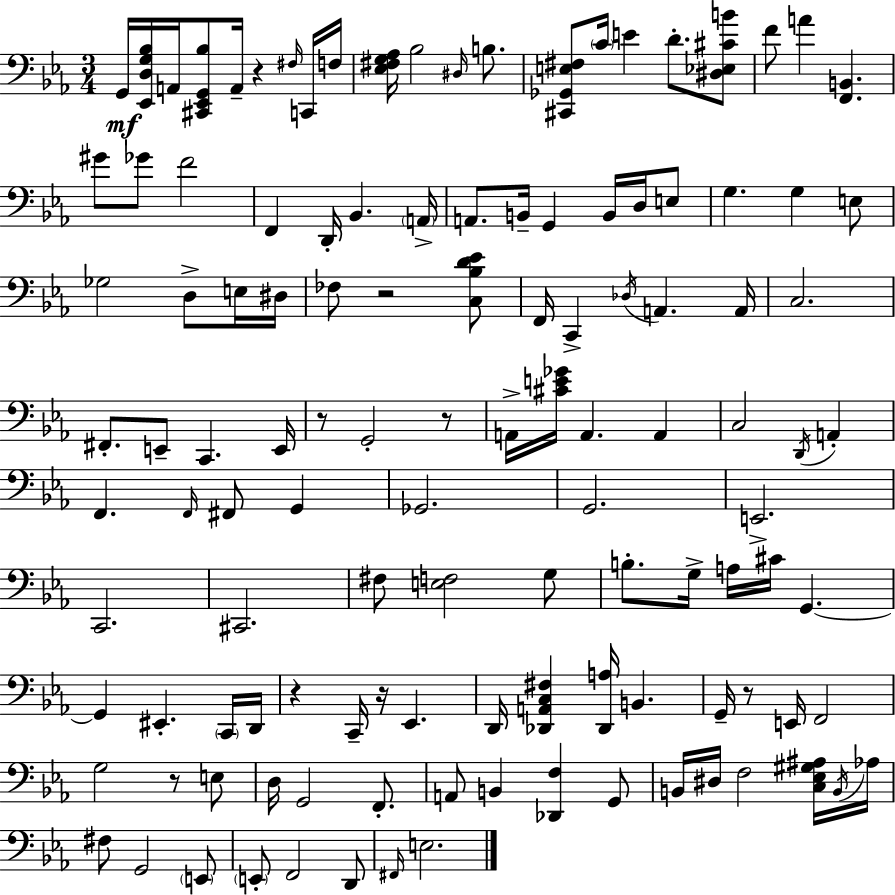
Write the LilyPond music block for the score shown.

{
  \clef bass
  \numericTimeSignature
  \time 3/4
  \key c \minor
  g,16\mf <ees, d g bes>16 a,16 <cis, ees, g, bes>8 a,16-- r4 \grace { fis16 } c,16 f16 | <ees fis g aes>16 bes2 \grace { dis16 } b8. | <cis, ges, e fis>8 \parenthesize c'16 e'4 d'8.-. <dis ees cis' b'>8 | f'8 a'4 <f, b,>4. | \break gis'8 ges'8 f'2 | f,4 d,16-. bes,4. \parenthesize a,16-> | a,8. b,16-- g,4 b,16 d16 e8 | g4. g4 e8 | \break ges2 d8-> e16 dis16 | fes8 r2 <c bes d' ees'>8 | f,16 c,4-> \acciaccatura { des16 } a,4. a,16 | c2. | \break fis,8.-. e,8-- c,4. e,16 | r8 g,2-. r8 | a,16-> <cis' e' ges'>16 a,4. a,4 | c2 \acciaccatura { d,16 } a,4-. | \break f,4. \grace { f,16 } fis,8 g,4 | ges,2. | g,2. | e,2.-> | \break c,2. | cis,2. | fis8 <e f>2 g8 | b8.-. g16-> a16 cis'16 g,4.~ | \break g,4 eis,4.-. \parenthesize c,16 d,16 | r4 c,16-- r16 ees,4. | d,16 <des, a, c fis>4 <des, a>16 b,4. | g,16-- r8 e,16 f,2 | \break g2 r8 e8 | d16 g,2 f,8.-. | a,8 b,4 <des, f>4 g,8 | b,16 dis16 f2 <c ees gis ais>16 \acciaccatura { b,16 } aes16 | \break fis8 g,2 \parenthesize e,8 | \parenthesize e,8-. f,2 d,8 | \grace { fis,16 } e2. | \bar "|."
}